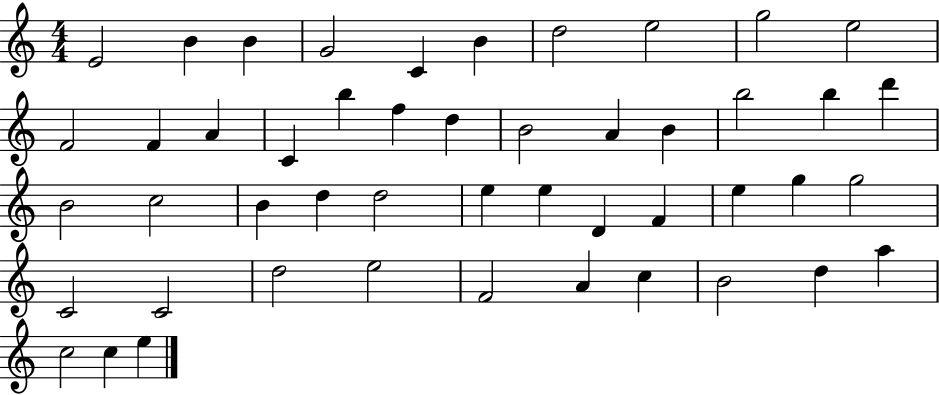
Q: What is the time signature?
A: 4/4